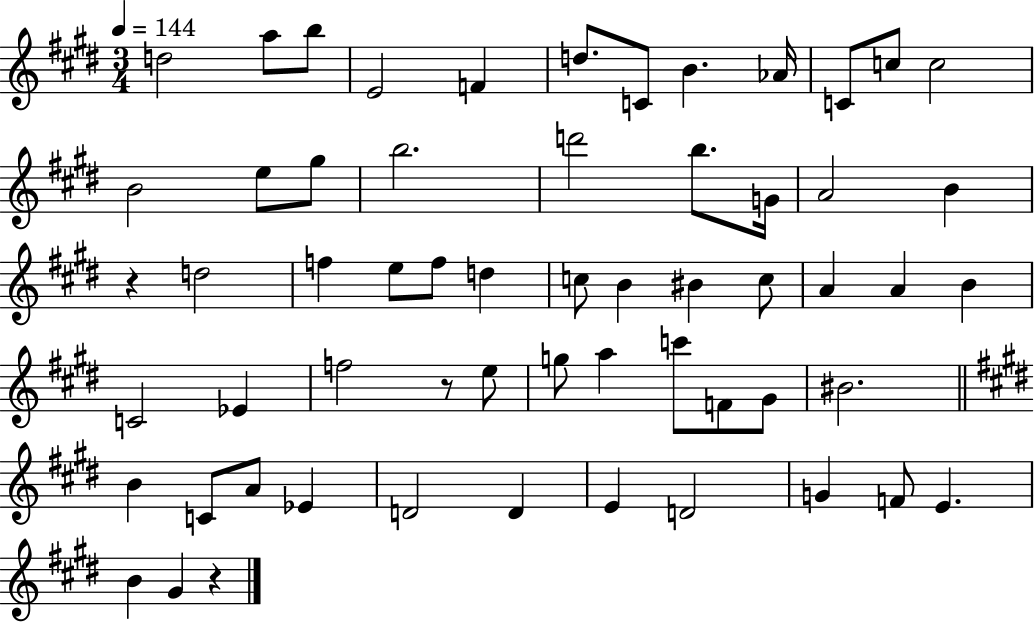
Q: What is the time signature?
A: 3/4